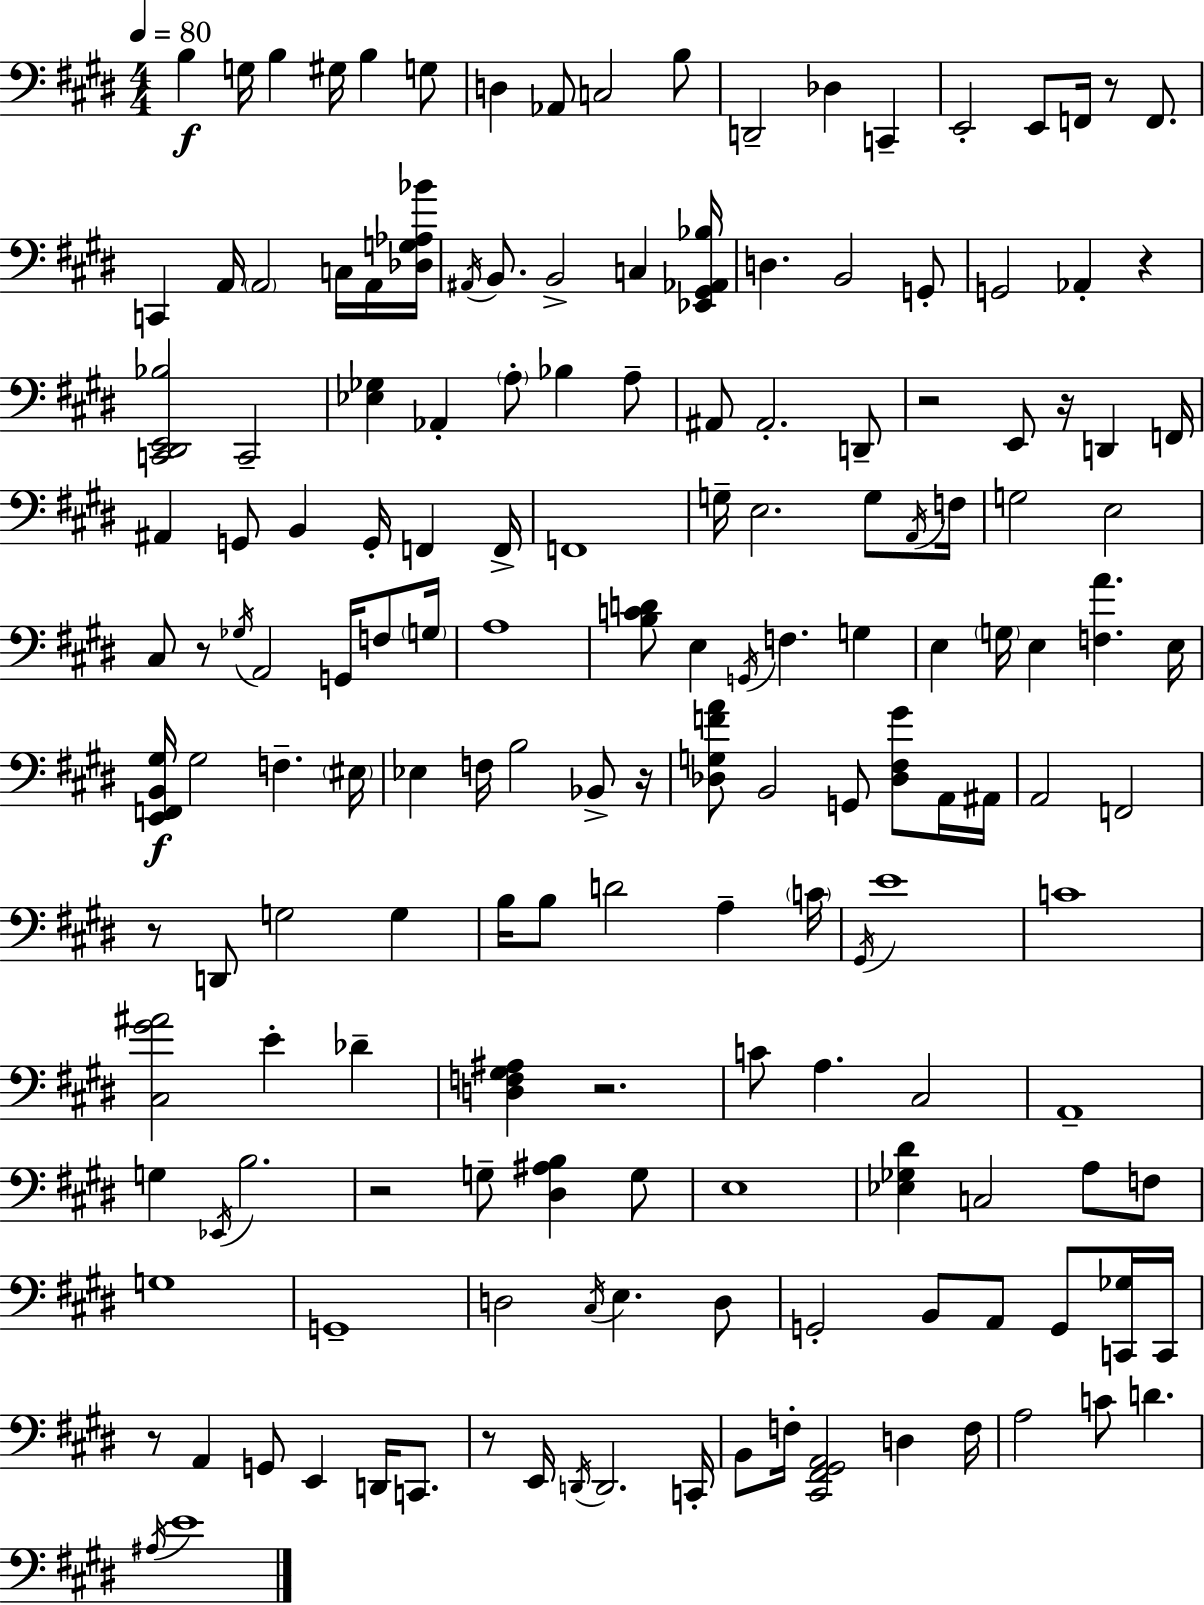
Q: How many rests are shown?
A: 11